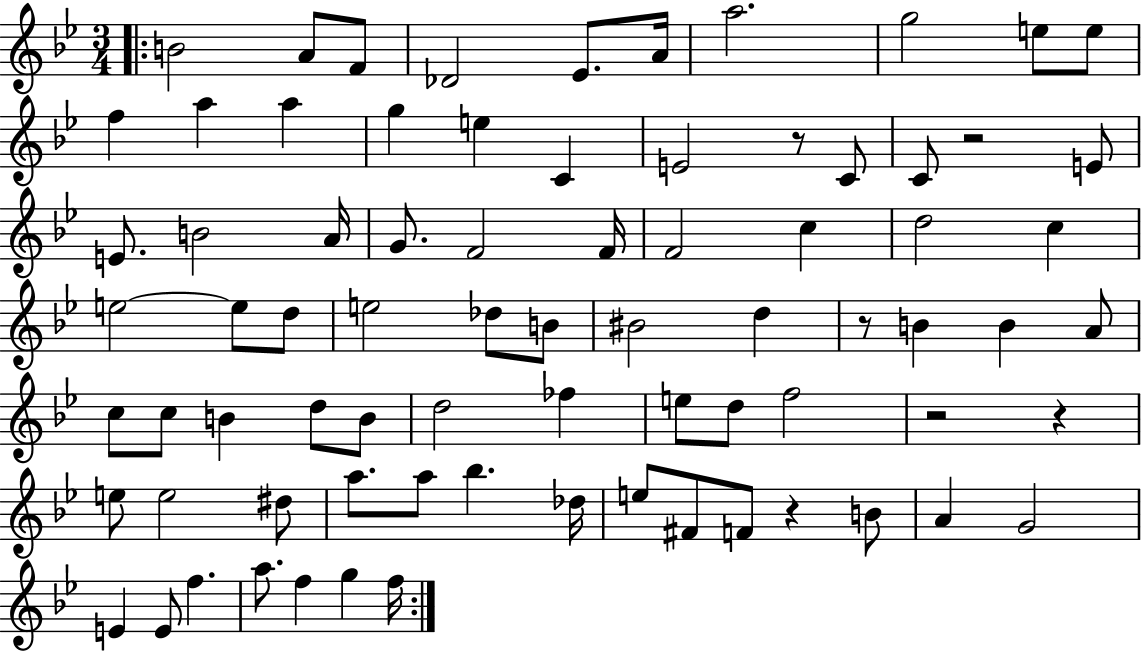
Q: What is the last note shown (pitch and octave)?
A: F5